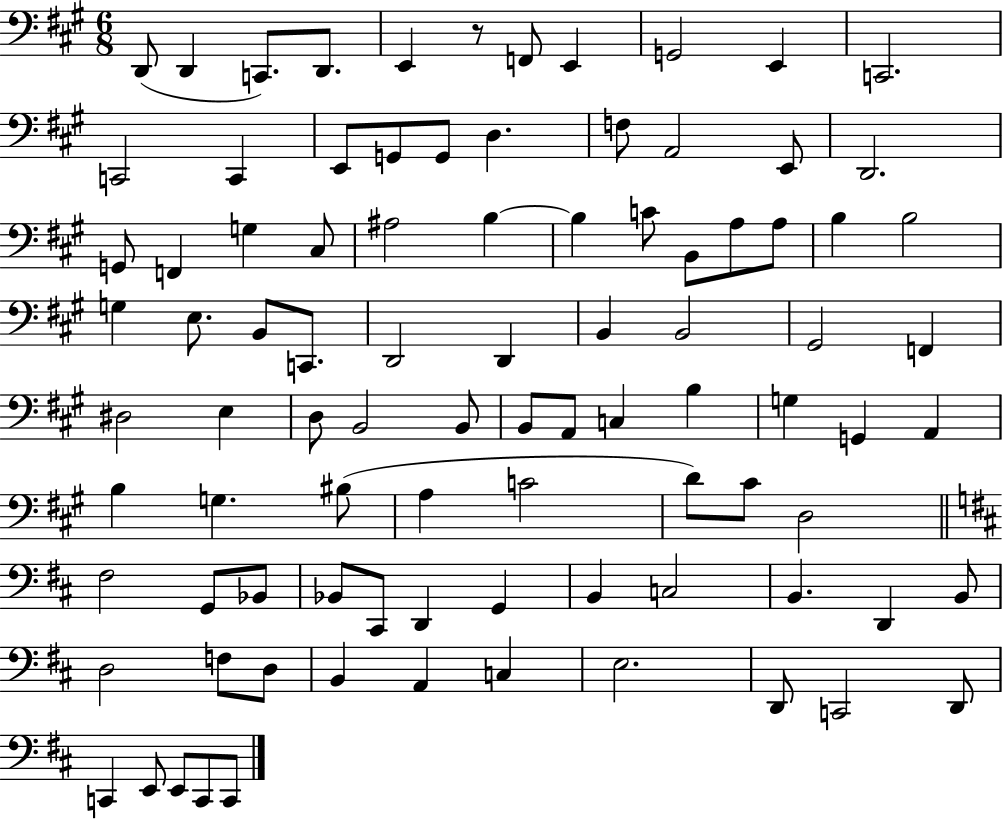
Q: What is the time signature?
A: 6/8